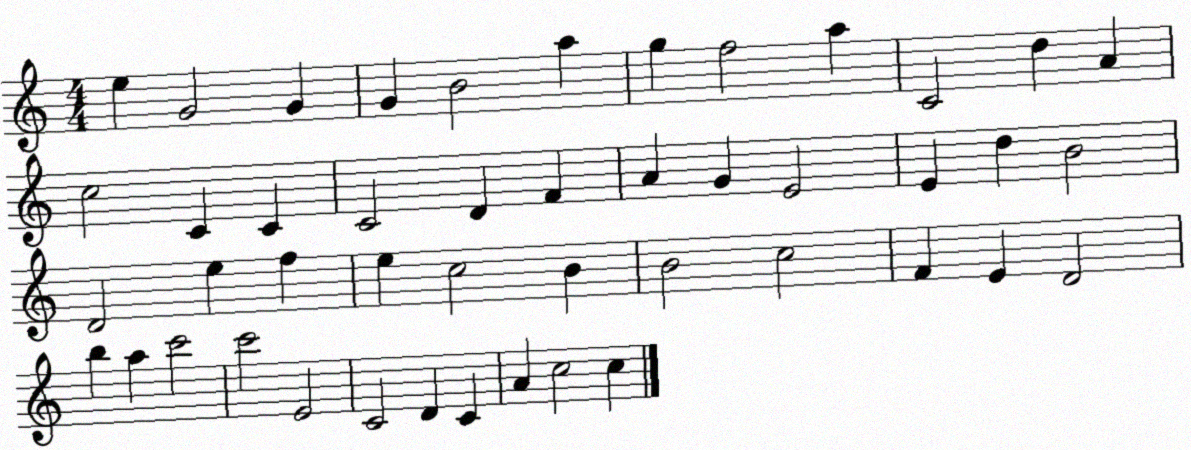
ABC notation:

X:1
T:
M:4/4
L:1/8
K:C
e2 G4 G2 | G2 B4 a2 | g2 f4 a2 | C4 d2 A2 |
c4 C2 C2 | C4 D2 F2 | A2 G2 E4 | E2 d2 B4 |
D4 e2 f2 | e2 c4 B2 | B4 c4 | F2 E2 D4 |
b2 a2 c'4 | c'4 E4 | C4 D2 C2 | A2 c4 c2 |]